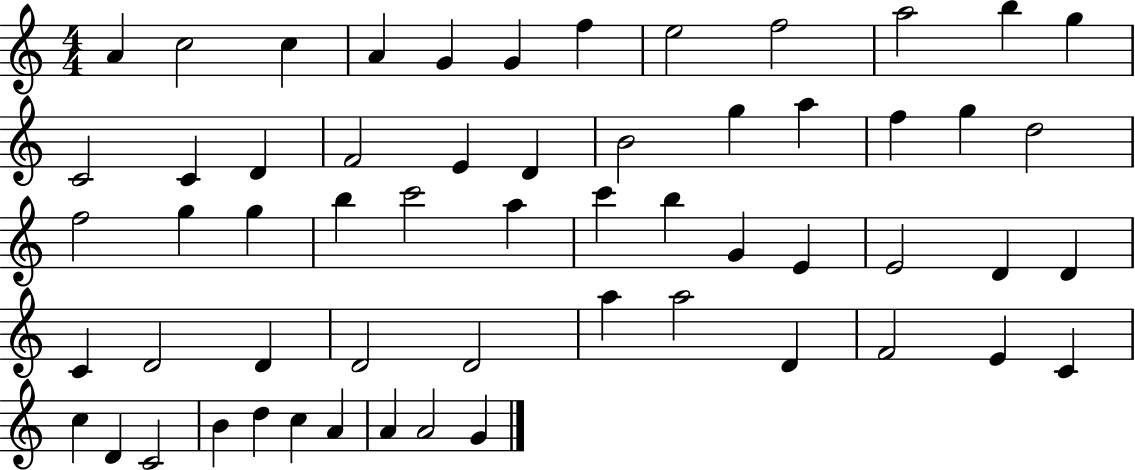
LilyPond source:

{
  \clef treble
  \numericTimeSignature
  \time 4/4
  \key c \major
  a'4 c''2 c''4 | a'4 g'4 g'4 f''4 | e''2 f''2 | a''2 b''4 g''4 | \break c'2 c'4 d'4 | f'2 e'4 d'4 | b'2 g''4 a''4 | f''4 g''4 d''2 | \break f''2 g''4 g''4 | b''4 c'''2 a''4 | c'''4 b''4 g'4 e'4 | e'2 d'4 d'4 | \break c'4 d'2 d'4 | d'2 d'2 | a''4 a''2 d'4 | f'2 e'4 c'4 | \break c''4 d'4 c'2 | b'4 d''4 c''4 a'4 | a'4 a'2 g'4 | \bar "|."
}